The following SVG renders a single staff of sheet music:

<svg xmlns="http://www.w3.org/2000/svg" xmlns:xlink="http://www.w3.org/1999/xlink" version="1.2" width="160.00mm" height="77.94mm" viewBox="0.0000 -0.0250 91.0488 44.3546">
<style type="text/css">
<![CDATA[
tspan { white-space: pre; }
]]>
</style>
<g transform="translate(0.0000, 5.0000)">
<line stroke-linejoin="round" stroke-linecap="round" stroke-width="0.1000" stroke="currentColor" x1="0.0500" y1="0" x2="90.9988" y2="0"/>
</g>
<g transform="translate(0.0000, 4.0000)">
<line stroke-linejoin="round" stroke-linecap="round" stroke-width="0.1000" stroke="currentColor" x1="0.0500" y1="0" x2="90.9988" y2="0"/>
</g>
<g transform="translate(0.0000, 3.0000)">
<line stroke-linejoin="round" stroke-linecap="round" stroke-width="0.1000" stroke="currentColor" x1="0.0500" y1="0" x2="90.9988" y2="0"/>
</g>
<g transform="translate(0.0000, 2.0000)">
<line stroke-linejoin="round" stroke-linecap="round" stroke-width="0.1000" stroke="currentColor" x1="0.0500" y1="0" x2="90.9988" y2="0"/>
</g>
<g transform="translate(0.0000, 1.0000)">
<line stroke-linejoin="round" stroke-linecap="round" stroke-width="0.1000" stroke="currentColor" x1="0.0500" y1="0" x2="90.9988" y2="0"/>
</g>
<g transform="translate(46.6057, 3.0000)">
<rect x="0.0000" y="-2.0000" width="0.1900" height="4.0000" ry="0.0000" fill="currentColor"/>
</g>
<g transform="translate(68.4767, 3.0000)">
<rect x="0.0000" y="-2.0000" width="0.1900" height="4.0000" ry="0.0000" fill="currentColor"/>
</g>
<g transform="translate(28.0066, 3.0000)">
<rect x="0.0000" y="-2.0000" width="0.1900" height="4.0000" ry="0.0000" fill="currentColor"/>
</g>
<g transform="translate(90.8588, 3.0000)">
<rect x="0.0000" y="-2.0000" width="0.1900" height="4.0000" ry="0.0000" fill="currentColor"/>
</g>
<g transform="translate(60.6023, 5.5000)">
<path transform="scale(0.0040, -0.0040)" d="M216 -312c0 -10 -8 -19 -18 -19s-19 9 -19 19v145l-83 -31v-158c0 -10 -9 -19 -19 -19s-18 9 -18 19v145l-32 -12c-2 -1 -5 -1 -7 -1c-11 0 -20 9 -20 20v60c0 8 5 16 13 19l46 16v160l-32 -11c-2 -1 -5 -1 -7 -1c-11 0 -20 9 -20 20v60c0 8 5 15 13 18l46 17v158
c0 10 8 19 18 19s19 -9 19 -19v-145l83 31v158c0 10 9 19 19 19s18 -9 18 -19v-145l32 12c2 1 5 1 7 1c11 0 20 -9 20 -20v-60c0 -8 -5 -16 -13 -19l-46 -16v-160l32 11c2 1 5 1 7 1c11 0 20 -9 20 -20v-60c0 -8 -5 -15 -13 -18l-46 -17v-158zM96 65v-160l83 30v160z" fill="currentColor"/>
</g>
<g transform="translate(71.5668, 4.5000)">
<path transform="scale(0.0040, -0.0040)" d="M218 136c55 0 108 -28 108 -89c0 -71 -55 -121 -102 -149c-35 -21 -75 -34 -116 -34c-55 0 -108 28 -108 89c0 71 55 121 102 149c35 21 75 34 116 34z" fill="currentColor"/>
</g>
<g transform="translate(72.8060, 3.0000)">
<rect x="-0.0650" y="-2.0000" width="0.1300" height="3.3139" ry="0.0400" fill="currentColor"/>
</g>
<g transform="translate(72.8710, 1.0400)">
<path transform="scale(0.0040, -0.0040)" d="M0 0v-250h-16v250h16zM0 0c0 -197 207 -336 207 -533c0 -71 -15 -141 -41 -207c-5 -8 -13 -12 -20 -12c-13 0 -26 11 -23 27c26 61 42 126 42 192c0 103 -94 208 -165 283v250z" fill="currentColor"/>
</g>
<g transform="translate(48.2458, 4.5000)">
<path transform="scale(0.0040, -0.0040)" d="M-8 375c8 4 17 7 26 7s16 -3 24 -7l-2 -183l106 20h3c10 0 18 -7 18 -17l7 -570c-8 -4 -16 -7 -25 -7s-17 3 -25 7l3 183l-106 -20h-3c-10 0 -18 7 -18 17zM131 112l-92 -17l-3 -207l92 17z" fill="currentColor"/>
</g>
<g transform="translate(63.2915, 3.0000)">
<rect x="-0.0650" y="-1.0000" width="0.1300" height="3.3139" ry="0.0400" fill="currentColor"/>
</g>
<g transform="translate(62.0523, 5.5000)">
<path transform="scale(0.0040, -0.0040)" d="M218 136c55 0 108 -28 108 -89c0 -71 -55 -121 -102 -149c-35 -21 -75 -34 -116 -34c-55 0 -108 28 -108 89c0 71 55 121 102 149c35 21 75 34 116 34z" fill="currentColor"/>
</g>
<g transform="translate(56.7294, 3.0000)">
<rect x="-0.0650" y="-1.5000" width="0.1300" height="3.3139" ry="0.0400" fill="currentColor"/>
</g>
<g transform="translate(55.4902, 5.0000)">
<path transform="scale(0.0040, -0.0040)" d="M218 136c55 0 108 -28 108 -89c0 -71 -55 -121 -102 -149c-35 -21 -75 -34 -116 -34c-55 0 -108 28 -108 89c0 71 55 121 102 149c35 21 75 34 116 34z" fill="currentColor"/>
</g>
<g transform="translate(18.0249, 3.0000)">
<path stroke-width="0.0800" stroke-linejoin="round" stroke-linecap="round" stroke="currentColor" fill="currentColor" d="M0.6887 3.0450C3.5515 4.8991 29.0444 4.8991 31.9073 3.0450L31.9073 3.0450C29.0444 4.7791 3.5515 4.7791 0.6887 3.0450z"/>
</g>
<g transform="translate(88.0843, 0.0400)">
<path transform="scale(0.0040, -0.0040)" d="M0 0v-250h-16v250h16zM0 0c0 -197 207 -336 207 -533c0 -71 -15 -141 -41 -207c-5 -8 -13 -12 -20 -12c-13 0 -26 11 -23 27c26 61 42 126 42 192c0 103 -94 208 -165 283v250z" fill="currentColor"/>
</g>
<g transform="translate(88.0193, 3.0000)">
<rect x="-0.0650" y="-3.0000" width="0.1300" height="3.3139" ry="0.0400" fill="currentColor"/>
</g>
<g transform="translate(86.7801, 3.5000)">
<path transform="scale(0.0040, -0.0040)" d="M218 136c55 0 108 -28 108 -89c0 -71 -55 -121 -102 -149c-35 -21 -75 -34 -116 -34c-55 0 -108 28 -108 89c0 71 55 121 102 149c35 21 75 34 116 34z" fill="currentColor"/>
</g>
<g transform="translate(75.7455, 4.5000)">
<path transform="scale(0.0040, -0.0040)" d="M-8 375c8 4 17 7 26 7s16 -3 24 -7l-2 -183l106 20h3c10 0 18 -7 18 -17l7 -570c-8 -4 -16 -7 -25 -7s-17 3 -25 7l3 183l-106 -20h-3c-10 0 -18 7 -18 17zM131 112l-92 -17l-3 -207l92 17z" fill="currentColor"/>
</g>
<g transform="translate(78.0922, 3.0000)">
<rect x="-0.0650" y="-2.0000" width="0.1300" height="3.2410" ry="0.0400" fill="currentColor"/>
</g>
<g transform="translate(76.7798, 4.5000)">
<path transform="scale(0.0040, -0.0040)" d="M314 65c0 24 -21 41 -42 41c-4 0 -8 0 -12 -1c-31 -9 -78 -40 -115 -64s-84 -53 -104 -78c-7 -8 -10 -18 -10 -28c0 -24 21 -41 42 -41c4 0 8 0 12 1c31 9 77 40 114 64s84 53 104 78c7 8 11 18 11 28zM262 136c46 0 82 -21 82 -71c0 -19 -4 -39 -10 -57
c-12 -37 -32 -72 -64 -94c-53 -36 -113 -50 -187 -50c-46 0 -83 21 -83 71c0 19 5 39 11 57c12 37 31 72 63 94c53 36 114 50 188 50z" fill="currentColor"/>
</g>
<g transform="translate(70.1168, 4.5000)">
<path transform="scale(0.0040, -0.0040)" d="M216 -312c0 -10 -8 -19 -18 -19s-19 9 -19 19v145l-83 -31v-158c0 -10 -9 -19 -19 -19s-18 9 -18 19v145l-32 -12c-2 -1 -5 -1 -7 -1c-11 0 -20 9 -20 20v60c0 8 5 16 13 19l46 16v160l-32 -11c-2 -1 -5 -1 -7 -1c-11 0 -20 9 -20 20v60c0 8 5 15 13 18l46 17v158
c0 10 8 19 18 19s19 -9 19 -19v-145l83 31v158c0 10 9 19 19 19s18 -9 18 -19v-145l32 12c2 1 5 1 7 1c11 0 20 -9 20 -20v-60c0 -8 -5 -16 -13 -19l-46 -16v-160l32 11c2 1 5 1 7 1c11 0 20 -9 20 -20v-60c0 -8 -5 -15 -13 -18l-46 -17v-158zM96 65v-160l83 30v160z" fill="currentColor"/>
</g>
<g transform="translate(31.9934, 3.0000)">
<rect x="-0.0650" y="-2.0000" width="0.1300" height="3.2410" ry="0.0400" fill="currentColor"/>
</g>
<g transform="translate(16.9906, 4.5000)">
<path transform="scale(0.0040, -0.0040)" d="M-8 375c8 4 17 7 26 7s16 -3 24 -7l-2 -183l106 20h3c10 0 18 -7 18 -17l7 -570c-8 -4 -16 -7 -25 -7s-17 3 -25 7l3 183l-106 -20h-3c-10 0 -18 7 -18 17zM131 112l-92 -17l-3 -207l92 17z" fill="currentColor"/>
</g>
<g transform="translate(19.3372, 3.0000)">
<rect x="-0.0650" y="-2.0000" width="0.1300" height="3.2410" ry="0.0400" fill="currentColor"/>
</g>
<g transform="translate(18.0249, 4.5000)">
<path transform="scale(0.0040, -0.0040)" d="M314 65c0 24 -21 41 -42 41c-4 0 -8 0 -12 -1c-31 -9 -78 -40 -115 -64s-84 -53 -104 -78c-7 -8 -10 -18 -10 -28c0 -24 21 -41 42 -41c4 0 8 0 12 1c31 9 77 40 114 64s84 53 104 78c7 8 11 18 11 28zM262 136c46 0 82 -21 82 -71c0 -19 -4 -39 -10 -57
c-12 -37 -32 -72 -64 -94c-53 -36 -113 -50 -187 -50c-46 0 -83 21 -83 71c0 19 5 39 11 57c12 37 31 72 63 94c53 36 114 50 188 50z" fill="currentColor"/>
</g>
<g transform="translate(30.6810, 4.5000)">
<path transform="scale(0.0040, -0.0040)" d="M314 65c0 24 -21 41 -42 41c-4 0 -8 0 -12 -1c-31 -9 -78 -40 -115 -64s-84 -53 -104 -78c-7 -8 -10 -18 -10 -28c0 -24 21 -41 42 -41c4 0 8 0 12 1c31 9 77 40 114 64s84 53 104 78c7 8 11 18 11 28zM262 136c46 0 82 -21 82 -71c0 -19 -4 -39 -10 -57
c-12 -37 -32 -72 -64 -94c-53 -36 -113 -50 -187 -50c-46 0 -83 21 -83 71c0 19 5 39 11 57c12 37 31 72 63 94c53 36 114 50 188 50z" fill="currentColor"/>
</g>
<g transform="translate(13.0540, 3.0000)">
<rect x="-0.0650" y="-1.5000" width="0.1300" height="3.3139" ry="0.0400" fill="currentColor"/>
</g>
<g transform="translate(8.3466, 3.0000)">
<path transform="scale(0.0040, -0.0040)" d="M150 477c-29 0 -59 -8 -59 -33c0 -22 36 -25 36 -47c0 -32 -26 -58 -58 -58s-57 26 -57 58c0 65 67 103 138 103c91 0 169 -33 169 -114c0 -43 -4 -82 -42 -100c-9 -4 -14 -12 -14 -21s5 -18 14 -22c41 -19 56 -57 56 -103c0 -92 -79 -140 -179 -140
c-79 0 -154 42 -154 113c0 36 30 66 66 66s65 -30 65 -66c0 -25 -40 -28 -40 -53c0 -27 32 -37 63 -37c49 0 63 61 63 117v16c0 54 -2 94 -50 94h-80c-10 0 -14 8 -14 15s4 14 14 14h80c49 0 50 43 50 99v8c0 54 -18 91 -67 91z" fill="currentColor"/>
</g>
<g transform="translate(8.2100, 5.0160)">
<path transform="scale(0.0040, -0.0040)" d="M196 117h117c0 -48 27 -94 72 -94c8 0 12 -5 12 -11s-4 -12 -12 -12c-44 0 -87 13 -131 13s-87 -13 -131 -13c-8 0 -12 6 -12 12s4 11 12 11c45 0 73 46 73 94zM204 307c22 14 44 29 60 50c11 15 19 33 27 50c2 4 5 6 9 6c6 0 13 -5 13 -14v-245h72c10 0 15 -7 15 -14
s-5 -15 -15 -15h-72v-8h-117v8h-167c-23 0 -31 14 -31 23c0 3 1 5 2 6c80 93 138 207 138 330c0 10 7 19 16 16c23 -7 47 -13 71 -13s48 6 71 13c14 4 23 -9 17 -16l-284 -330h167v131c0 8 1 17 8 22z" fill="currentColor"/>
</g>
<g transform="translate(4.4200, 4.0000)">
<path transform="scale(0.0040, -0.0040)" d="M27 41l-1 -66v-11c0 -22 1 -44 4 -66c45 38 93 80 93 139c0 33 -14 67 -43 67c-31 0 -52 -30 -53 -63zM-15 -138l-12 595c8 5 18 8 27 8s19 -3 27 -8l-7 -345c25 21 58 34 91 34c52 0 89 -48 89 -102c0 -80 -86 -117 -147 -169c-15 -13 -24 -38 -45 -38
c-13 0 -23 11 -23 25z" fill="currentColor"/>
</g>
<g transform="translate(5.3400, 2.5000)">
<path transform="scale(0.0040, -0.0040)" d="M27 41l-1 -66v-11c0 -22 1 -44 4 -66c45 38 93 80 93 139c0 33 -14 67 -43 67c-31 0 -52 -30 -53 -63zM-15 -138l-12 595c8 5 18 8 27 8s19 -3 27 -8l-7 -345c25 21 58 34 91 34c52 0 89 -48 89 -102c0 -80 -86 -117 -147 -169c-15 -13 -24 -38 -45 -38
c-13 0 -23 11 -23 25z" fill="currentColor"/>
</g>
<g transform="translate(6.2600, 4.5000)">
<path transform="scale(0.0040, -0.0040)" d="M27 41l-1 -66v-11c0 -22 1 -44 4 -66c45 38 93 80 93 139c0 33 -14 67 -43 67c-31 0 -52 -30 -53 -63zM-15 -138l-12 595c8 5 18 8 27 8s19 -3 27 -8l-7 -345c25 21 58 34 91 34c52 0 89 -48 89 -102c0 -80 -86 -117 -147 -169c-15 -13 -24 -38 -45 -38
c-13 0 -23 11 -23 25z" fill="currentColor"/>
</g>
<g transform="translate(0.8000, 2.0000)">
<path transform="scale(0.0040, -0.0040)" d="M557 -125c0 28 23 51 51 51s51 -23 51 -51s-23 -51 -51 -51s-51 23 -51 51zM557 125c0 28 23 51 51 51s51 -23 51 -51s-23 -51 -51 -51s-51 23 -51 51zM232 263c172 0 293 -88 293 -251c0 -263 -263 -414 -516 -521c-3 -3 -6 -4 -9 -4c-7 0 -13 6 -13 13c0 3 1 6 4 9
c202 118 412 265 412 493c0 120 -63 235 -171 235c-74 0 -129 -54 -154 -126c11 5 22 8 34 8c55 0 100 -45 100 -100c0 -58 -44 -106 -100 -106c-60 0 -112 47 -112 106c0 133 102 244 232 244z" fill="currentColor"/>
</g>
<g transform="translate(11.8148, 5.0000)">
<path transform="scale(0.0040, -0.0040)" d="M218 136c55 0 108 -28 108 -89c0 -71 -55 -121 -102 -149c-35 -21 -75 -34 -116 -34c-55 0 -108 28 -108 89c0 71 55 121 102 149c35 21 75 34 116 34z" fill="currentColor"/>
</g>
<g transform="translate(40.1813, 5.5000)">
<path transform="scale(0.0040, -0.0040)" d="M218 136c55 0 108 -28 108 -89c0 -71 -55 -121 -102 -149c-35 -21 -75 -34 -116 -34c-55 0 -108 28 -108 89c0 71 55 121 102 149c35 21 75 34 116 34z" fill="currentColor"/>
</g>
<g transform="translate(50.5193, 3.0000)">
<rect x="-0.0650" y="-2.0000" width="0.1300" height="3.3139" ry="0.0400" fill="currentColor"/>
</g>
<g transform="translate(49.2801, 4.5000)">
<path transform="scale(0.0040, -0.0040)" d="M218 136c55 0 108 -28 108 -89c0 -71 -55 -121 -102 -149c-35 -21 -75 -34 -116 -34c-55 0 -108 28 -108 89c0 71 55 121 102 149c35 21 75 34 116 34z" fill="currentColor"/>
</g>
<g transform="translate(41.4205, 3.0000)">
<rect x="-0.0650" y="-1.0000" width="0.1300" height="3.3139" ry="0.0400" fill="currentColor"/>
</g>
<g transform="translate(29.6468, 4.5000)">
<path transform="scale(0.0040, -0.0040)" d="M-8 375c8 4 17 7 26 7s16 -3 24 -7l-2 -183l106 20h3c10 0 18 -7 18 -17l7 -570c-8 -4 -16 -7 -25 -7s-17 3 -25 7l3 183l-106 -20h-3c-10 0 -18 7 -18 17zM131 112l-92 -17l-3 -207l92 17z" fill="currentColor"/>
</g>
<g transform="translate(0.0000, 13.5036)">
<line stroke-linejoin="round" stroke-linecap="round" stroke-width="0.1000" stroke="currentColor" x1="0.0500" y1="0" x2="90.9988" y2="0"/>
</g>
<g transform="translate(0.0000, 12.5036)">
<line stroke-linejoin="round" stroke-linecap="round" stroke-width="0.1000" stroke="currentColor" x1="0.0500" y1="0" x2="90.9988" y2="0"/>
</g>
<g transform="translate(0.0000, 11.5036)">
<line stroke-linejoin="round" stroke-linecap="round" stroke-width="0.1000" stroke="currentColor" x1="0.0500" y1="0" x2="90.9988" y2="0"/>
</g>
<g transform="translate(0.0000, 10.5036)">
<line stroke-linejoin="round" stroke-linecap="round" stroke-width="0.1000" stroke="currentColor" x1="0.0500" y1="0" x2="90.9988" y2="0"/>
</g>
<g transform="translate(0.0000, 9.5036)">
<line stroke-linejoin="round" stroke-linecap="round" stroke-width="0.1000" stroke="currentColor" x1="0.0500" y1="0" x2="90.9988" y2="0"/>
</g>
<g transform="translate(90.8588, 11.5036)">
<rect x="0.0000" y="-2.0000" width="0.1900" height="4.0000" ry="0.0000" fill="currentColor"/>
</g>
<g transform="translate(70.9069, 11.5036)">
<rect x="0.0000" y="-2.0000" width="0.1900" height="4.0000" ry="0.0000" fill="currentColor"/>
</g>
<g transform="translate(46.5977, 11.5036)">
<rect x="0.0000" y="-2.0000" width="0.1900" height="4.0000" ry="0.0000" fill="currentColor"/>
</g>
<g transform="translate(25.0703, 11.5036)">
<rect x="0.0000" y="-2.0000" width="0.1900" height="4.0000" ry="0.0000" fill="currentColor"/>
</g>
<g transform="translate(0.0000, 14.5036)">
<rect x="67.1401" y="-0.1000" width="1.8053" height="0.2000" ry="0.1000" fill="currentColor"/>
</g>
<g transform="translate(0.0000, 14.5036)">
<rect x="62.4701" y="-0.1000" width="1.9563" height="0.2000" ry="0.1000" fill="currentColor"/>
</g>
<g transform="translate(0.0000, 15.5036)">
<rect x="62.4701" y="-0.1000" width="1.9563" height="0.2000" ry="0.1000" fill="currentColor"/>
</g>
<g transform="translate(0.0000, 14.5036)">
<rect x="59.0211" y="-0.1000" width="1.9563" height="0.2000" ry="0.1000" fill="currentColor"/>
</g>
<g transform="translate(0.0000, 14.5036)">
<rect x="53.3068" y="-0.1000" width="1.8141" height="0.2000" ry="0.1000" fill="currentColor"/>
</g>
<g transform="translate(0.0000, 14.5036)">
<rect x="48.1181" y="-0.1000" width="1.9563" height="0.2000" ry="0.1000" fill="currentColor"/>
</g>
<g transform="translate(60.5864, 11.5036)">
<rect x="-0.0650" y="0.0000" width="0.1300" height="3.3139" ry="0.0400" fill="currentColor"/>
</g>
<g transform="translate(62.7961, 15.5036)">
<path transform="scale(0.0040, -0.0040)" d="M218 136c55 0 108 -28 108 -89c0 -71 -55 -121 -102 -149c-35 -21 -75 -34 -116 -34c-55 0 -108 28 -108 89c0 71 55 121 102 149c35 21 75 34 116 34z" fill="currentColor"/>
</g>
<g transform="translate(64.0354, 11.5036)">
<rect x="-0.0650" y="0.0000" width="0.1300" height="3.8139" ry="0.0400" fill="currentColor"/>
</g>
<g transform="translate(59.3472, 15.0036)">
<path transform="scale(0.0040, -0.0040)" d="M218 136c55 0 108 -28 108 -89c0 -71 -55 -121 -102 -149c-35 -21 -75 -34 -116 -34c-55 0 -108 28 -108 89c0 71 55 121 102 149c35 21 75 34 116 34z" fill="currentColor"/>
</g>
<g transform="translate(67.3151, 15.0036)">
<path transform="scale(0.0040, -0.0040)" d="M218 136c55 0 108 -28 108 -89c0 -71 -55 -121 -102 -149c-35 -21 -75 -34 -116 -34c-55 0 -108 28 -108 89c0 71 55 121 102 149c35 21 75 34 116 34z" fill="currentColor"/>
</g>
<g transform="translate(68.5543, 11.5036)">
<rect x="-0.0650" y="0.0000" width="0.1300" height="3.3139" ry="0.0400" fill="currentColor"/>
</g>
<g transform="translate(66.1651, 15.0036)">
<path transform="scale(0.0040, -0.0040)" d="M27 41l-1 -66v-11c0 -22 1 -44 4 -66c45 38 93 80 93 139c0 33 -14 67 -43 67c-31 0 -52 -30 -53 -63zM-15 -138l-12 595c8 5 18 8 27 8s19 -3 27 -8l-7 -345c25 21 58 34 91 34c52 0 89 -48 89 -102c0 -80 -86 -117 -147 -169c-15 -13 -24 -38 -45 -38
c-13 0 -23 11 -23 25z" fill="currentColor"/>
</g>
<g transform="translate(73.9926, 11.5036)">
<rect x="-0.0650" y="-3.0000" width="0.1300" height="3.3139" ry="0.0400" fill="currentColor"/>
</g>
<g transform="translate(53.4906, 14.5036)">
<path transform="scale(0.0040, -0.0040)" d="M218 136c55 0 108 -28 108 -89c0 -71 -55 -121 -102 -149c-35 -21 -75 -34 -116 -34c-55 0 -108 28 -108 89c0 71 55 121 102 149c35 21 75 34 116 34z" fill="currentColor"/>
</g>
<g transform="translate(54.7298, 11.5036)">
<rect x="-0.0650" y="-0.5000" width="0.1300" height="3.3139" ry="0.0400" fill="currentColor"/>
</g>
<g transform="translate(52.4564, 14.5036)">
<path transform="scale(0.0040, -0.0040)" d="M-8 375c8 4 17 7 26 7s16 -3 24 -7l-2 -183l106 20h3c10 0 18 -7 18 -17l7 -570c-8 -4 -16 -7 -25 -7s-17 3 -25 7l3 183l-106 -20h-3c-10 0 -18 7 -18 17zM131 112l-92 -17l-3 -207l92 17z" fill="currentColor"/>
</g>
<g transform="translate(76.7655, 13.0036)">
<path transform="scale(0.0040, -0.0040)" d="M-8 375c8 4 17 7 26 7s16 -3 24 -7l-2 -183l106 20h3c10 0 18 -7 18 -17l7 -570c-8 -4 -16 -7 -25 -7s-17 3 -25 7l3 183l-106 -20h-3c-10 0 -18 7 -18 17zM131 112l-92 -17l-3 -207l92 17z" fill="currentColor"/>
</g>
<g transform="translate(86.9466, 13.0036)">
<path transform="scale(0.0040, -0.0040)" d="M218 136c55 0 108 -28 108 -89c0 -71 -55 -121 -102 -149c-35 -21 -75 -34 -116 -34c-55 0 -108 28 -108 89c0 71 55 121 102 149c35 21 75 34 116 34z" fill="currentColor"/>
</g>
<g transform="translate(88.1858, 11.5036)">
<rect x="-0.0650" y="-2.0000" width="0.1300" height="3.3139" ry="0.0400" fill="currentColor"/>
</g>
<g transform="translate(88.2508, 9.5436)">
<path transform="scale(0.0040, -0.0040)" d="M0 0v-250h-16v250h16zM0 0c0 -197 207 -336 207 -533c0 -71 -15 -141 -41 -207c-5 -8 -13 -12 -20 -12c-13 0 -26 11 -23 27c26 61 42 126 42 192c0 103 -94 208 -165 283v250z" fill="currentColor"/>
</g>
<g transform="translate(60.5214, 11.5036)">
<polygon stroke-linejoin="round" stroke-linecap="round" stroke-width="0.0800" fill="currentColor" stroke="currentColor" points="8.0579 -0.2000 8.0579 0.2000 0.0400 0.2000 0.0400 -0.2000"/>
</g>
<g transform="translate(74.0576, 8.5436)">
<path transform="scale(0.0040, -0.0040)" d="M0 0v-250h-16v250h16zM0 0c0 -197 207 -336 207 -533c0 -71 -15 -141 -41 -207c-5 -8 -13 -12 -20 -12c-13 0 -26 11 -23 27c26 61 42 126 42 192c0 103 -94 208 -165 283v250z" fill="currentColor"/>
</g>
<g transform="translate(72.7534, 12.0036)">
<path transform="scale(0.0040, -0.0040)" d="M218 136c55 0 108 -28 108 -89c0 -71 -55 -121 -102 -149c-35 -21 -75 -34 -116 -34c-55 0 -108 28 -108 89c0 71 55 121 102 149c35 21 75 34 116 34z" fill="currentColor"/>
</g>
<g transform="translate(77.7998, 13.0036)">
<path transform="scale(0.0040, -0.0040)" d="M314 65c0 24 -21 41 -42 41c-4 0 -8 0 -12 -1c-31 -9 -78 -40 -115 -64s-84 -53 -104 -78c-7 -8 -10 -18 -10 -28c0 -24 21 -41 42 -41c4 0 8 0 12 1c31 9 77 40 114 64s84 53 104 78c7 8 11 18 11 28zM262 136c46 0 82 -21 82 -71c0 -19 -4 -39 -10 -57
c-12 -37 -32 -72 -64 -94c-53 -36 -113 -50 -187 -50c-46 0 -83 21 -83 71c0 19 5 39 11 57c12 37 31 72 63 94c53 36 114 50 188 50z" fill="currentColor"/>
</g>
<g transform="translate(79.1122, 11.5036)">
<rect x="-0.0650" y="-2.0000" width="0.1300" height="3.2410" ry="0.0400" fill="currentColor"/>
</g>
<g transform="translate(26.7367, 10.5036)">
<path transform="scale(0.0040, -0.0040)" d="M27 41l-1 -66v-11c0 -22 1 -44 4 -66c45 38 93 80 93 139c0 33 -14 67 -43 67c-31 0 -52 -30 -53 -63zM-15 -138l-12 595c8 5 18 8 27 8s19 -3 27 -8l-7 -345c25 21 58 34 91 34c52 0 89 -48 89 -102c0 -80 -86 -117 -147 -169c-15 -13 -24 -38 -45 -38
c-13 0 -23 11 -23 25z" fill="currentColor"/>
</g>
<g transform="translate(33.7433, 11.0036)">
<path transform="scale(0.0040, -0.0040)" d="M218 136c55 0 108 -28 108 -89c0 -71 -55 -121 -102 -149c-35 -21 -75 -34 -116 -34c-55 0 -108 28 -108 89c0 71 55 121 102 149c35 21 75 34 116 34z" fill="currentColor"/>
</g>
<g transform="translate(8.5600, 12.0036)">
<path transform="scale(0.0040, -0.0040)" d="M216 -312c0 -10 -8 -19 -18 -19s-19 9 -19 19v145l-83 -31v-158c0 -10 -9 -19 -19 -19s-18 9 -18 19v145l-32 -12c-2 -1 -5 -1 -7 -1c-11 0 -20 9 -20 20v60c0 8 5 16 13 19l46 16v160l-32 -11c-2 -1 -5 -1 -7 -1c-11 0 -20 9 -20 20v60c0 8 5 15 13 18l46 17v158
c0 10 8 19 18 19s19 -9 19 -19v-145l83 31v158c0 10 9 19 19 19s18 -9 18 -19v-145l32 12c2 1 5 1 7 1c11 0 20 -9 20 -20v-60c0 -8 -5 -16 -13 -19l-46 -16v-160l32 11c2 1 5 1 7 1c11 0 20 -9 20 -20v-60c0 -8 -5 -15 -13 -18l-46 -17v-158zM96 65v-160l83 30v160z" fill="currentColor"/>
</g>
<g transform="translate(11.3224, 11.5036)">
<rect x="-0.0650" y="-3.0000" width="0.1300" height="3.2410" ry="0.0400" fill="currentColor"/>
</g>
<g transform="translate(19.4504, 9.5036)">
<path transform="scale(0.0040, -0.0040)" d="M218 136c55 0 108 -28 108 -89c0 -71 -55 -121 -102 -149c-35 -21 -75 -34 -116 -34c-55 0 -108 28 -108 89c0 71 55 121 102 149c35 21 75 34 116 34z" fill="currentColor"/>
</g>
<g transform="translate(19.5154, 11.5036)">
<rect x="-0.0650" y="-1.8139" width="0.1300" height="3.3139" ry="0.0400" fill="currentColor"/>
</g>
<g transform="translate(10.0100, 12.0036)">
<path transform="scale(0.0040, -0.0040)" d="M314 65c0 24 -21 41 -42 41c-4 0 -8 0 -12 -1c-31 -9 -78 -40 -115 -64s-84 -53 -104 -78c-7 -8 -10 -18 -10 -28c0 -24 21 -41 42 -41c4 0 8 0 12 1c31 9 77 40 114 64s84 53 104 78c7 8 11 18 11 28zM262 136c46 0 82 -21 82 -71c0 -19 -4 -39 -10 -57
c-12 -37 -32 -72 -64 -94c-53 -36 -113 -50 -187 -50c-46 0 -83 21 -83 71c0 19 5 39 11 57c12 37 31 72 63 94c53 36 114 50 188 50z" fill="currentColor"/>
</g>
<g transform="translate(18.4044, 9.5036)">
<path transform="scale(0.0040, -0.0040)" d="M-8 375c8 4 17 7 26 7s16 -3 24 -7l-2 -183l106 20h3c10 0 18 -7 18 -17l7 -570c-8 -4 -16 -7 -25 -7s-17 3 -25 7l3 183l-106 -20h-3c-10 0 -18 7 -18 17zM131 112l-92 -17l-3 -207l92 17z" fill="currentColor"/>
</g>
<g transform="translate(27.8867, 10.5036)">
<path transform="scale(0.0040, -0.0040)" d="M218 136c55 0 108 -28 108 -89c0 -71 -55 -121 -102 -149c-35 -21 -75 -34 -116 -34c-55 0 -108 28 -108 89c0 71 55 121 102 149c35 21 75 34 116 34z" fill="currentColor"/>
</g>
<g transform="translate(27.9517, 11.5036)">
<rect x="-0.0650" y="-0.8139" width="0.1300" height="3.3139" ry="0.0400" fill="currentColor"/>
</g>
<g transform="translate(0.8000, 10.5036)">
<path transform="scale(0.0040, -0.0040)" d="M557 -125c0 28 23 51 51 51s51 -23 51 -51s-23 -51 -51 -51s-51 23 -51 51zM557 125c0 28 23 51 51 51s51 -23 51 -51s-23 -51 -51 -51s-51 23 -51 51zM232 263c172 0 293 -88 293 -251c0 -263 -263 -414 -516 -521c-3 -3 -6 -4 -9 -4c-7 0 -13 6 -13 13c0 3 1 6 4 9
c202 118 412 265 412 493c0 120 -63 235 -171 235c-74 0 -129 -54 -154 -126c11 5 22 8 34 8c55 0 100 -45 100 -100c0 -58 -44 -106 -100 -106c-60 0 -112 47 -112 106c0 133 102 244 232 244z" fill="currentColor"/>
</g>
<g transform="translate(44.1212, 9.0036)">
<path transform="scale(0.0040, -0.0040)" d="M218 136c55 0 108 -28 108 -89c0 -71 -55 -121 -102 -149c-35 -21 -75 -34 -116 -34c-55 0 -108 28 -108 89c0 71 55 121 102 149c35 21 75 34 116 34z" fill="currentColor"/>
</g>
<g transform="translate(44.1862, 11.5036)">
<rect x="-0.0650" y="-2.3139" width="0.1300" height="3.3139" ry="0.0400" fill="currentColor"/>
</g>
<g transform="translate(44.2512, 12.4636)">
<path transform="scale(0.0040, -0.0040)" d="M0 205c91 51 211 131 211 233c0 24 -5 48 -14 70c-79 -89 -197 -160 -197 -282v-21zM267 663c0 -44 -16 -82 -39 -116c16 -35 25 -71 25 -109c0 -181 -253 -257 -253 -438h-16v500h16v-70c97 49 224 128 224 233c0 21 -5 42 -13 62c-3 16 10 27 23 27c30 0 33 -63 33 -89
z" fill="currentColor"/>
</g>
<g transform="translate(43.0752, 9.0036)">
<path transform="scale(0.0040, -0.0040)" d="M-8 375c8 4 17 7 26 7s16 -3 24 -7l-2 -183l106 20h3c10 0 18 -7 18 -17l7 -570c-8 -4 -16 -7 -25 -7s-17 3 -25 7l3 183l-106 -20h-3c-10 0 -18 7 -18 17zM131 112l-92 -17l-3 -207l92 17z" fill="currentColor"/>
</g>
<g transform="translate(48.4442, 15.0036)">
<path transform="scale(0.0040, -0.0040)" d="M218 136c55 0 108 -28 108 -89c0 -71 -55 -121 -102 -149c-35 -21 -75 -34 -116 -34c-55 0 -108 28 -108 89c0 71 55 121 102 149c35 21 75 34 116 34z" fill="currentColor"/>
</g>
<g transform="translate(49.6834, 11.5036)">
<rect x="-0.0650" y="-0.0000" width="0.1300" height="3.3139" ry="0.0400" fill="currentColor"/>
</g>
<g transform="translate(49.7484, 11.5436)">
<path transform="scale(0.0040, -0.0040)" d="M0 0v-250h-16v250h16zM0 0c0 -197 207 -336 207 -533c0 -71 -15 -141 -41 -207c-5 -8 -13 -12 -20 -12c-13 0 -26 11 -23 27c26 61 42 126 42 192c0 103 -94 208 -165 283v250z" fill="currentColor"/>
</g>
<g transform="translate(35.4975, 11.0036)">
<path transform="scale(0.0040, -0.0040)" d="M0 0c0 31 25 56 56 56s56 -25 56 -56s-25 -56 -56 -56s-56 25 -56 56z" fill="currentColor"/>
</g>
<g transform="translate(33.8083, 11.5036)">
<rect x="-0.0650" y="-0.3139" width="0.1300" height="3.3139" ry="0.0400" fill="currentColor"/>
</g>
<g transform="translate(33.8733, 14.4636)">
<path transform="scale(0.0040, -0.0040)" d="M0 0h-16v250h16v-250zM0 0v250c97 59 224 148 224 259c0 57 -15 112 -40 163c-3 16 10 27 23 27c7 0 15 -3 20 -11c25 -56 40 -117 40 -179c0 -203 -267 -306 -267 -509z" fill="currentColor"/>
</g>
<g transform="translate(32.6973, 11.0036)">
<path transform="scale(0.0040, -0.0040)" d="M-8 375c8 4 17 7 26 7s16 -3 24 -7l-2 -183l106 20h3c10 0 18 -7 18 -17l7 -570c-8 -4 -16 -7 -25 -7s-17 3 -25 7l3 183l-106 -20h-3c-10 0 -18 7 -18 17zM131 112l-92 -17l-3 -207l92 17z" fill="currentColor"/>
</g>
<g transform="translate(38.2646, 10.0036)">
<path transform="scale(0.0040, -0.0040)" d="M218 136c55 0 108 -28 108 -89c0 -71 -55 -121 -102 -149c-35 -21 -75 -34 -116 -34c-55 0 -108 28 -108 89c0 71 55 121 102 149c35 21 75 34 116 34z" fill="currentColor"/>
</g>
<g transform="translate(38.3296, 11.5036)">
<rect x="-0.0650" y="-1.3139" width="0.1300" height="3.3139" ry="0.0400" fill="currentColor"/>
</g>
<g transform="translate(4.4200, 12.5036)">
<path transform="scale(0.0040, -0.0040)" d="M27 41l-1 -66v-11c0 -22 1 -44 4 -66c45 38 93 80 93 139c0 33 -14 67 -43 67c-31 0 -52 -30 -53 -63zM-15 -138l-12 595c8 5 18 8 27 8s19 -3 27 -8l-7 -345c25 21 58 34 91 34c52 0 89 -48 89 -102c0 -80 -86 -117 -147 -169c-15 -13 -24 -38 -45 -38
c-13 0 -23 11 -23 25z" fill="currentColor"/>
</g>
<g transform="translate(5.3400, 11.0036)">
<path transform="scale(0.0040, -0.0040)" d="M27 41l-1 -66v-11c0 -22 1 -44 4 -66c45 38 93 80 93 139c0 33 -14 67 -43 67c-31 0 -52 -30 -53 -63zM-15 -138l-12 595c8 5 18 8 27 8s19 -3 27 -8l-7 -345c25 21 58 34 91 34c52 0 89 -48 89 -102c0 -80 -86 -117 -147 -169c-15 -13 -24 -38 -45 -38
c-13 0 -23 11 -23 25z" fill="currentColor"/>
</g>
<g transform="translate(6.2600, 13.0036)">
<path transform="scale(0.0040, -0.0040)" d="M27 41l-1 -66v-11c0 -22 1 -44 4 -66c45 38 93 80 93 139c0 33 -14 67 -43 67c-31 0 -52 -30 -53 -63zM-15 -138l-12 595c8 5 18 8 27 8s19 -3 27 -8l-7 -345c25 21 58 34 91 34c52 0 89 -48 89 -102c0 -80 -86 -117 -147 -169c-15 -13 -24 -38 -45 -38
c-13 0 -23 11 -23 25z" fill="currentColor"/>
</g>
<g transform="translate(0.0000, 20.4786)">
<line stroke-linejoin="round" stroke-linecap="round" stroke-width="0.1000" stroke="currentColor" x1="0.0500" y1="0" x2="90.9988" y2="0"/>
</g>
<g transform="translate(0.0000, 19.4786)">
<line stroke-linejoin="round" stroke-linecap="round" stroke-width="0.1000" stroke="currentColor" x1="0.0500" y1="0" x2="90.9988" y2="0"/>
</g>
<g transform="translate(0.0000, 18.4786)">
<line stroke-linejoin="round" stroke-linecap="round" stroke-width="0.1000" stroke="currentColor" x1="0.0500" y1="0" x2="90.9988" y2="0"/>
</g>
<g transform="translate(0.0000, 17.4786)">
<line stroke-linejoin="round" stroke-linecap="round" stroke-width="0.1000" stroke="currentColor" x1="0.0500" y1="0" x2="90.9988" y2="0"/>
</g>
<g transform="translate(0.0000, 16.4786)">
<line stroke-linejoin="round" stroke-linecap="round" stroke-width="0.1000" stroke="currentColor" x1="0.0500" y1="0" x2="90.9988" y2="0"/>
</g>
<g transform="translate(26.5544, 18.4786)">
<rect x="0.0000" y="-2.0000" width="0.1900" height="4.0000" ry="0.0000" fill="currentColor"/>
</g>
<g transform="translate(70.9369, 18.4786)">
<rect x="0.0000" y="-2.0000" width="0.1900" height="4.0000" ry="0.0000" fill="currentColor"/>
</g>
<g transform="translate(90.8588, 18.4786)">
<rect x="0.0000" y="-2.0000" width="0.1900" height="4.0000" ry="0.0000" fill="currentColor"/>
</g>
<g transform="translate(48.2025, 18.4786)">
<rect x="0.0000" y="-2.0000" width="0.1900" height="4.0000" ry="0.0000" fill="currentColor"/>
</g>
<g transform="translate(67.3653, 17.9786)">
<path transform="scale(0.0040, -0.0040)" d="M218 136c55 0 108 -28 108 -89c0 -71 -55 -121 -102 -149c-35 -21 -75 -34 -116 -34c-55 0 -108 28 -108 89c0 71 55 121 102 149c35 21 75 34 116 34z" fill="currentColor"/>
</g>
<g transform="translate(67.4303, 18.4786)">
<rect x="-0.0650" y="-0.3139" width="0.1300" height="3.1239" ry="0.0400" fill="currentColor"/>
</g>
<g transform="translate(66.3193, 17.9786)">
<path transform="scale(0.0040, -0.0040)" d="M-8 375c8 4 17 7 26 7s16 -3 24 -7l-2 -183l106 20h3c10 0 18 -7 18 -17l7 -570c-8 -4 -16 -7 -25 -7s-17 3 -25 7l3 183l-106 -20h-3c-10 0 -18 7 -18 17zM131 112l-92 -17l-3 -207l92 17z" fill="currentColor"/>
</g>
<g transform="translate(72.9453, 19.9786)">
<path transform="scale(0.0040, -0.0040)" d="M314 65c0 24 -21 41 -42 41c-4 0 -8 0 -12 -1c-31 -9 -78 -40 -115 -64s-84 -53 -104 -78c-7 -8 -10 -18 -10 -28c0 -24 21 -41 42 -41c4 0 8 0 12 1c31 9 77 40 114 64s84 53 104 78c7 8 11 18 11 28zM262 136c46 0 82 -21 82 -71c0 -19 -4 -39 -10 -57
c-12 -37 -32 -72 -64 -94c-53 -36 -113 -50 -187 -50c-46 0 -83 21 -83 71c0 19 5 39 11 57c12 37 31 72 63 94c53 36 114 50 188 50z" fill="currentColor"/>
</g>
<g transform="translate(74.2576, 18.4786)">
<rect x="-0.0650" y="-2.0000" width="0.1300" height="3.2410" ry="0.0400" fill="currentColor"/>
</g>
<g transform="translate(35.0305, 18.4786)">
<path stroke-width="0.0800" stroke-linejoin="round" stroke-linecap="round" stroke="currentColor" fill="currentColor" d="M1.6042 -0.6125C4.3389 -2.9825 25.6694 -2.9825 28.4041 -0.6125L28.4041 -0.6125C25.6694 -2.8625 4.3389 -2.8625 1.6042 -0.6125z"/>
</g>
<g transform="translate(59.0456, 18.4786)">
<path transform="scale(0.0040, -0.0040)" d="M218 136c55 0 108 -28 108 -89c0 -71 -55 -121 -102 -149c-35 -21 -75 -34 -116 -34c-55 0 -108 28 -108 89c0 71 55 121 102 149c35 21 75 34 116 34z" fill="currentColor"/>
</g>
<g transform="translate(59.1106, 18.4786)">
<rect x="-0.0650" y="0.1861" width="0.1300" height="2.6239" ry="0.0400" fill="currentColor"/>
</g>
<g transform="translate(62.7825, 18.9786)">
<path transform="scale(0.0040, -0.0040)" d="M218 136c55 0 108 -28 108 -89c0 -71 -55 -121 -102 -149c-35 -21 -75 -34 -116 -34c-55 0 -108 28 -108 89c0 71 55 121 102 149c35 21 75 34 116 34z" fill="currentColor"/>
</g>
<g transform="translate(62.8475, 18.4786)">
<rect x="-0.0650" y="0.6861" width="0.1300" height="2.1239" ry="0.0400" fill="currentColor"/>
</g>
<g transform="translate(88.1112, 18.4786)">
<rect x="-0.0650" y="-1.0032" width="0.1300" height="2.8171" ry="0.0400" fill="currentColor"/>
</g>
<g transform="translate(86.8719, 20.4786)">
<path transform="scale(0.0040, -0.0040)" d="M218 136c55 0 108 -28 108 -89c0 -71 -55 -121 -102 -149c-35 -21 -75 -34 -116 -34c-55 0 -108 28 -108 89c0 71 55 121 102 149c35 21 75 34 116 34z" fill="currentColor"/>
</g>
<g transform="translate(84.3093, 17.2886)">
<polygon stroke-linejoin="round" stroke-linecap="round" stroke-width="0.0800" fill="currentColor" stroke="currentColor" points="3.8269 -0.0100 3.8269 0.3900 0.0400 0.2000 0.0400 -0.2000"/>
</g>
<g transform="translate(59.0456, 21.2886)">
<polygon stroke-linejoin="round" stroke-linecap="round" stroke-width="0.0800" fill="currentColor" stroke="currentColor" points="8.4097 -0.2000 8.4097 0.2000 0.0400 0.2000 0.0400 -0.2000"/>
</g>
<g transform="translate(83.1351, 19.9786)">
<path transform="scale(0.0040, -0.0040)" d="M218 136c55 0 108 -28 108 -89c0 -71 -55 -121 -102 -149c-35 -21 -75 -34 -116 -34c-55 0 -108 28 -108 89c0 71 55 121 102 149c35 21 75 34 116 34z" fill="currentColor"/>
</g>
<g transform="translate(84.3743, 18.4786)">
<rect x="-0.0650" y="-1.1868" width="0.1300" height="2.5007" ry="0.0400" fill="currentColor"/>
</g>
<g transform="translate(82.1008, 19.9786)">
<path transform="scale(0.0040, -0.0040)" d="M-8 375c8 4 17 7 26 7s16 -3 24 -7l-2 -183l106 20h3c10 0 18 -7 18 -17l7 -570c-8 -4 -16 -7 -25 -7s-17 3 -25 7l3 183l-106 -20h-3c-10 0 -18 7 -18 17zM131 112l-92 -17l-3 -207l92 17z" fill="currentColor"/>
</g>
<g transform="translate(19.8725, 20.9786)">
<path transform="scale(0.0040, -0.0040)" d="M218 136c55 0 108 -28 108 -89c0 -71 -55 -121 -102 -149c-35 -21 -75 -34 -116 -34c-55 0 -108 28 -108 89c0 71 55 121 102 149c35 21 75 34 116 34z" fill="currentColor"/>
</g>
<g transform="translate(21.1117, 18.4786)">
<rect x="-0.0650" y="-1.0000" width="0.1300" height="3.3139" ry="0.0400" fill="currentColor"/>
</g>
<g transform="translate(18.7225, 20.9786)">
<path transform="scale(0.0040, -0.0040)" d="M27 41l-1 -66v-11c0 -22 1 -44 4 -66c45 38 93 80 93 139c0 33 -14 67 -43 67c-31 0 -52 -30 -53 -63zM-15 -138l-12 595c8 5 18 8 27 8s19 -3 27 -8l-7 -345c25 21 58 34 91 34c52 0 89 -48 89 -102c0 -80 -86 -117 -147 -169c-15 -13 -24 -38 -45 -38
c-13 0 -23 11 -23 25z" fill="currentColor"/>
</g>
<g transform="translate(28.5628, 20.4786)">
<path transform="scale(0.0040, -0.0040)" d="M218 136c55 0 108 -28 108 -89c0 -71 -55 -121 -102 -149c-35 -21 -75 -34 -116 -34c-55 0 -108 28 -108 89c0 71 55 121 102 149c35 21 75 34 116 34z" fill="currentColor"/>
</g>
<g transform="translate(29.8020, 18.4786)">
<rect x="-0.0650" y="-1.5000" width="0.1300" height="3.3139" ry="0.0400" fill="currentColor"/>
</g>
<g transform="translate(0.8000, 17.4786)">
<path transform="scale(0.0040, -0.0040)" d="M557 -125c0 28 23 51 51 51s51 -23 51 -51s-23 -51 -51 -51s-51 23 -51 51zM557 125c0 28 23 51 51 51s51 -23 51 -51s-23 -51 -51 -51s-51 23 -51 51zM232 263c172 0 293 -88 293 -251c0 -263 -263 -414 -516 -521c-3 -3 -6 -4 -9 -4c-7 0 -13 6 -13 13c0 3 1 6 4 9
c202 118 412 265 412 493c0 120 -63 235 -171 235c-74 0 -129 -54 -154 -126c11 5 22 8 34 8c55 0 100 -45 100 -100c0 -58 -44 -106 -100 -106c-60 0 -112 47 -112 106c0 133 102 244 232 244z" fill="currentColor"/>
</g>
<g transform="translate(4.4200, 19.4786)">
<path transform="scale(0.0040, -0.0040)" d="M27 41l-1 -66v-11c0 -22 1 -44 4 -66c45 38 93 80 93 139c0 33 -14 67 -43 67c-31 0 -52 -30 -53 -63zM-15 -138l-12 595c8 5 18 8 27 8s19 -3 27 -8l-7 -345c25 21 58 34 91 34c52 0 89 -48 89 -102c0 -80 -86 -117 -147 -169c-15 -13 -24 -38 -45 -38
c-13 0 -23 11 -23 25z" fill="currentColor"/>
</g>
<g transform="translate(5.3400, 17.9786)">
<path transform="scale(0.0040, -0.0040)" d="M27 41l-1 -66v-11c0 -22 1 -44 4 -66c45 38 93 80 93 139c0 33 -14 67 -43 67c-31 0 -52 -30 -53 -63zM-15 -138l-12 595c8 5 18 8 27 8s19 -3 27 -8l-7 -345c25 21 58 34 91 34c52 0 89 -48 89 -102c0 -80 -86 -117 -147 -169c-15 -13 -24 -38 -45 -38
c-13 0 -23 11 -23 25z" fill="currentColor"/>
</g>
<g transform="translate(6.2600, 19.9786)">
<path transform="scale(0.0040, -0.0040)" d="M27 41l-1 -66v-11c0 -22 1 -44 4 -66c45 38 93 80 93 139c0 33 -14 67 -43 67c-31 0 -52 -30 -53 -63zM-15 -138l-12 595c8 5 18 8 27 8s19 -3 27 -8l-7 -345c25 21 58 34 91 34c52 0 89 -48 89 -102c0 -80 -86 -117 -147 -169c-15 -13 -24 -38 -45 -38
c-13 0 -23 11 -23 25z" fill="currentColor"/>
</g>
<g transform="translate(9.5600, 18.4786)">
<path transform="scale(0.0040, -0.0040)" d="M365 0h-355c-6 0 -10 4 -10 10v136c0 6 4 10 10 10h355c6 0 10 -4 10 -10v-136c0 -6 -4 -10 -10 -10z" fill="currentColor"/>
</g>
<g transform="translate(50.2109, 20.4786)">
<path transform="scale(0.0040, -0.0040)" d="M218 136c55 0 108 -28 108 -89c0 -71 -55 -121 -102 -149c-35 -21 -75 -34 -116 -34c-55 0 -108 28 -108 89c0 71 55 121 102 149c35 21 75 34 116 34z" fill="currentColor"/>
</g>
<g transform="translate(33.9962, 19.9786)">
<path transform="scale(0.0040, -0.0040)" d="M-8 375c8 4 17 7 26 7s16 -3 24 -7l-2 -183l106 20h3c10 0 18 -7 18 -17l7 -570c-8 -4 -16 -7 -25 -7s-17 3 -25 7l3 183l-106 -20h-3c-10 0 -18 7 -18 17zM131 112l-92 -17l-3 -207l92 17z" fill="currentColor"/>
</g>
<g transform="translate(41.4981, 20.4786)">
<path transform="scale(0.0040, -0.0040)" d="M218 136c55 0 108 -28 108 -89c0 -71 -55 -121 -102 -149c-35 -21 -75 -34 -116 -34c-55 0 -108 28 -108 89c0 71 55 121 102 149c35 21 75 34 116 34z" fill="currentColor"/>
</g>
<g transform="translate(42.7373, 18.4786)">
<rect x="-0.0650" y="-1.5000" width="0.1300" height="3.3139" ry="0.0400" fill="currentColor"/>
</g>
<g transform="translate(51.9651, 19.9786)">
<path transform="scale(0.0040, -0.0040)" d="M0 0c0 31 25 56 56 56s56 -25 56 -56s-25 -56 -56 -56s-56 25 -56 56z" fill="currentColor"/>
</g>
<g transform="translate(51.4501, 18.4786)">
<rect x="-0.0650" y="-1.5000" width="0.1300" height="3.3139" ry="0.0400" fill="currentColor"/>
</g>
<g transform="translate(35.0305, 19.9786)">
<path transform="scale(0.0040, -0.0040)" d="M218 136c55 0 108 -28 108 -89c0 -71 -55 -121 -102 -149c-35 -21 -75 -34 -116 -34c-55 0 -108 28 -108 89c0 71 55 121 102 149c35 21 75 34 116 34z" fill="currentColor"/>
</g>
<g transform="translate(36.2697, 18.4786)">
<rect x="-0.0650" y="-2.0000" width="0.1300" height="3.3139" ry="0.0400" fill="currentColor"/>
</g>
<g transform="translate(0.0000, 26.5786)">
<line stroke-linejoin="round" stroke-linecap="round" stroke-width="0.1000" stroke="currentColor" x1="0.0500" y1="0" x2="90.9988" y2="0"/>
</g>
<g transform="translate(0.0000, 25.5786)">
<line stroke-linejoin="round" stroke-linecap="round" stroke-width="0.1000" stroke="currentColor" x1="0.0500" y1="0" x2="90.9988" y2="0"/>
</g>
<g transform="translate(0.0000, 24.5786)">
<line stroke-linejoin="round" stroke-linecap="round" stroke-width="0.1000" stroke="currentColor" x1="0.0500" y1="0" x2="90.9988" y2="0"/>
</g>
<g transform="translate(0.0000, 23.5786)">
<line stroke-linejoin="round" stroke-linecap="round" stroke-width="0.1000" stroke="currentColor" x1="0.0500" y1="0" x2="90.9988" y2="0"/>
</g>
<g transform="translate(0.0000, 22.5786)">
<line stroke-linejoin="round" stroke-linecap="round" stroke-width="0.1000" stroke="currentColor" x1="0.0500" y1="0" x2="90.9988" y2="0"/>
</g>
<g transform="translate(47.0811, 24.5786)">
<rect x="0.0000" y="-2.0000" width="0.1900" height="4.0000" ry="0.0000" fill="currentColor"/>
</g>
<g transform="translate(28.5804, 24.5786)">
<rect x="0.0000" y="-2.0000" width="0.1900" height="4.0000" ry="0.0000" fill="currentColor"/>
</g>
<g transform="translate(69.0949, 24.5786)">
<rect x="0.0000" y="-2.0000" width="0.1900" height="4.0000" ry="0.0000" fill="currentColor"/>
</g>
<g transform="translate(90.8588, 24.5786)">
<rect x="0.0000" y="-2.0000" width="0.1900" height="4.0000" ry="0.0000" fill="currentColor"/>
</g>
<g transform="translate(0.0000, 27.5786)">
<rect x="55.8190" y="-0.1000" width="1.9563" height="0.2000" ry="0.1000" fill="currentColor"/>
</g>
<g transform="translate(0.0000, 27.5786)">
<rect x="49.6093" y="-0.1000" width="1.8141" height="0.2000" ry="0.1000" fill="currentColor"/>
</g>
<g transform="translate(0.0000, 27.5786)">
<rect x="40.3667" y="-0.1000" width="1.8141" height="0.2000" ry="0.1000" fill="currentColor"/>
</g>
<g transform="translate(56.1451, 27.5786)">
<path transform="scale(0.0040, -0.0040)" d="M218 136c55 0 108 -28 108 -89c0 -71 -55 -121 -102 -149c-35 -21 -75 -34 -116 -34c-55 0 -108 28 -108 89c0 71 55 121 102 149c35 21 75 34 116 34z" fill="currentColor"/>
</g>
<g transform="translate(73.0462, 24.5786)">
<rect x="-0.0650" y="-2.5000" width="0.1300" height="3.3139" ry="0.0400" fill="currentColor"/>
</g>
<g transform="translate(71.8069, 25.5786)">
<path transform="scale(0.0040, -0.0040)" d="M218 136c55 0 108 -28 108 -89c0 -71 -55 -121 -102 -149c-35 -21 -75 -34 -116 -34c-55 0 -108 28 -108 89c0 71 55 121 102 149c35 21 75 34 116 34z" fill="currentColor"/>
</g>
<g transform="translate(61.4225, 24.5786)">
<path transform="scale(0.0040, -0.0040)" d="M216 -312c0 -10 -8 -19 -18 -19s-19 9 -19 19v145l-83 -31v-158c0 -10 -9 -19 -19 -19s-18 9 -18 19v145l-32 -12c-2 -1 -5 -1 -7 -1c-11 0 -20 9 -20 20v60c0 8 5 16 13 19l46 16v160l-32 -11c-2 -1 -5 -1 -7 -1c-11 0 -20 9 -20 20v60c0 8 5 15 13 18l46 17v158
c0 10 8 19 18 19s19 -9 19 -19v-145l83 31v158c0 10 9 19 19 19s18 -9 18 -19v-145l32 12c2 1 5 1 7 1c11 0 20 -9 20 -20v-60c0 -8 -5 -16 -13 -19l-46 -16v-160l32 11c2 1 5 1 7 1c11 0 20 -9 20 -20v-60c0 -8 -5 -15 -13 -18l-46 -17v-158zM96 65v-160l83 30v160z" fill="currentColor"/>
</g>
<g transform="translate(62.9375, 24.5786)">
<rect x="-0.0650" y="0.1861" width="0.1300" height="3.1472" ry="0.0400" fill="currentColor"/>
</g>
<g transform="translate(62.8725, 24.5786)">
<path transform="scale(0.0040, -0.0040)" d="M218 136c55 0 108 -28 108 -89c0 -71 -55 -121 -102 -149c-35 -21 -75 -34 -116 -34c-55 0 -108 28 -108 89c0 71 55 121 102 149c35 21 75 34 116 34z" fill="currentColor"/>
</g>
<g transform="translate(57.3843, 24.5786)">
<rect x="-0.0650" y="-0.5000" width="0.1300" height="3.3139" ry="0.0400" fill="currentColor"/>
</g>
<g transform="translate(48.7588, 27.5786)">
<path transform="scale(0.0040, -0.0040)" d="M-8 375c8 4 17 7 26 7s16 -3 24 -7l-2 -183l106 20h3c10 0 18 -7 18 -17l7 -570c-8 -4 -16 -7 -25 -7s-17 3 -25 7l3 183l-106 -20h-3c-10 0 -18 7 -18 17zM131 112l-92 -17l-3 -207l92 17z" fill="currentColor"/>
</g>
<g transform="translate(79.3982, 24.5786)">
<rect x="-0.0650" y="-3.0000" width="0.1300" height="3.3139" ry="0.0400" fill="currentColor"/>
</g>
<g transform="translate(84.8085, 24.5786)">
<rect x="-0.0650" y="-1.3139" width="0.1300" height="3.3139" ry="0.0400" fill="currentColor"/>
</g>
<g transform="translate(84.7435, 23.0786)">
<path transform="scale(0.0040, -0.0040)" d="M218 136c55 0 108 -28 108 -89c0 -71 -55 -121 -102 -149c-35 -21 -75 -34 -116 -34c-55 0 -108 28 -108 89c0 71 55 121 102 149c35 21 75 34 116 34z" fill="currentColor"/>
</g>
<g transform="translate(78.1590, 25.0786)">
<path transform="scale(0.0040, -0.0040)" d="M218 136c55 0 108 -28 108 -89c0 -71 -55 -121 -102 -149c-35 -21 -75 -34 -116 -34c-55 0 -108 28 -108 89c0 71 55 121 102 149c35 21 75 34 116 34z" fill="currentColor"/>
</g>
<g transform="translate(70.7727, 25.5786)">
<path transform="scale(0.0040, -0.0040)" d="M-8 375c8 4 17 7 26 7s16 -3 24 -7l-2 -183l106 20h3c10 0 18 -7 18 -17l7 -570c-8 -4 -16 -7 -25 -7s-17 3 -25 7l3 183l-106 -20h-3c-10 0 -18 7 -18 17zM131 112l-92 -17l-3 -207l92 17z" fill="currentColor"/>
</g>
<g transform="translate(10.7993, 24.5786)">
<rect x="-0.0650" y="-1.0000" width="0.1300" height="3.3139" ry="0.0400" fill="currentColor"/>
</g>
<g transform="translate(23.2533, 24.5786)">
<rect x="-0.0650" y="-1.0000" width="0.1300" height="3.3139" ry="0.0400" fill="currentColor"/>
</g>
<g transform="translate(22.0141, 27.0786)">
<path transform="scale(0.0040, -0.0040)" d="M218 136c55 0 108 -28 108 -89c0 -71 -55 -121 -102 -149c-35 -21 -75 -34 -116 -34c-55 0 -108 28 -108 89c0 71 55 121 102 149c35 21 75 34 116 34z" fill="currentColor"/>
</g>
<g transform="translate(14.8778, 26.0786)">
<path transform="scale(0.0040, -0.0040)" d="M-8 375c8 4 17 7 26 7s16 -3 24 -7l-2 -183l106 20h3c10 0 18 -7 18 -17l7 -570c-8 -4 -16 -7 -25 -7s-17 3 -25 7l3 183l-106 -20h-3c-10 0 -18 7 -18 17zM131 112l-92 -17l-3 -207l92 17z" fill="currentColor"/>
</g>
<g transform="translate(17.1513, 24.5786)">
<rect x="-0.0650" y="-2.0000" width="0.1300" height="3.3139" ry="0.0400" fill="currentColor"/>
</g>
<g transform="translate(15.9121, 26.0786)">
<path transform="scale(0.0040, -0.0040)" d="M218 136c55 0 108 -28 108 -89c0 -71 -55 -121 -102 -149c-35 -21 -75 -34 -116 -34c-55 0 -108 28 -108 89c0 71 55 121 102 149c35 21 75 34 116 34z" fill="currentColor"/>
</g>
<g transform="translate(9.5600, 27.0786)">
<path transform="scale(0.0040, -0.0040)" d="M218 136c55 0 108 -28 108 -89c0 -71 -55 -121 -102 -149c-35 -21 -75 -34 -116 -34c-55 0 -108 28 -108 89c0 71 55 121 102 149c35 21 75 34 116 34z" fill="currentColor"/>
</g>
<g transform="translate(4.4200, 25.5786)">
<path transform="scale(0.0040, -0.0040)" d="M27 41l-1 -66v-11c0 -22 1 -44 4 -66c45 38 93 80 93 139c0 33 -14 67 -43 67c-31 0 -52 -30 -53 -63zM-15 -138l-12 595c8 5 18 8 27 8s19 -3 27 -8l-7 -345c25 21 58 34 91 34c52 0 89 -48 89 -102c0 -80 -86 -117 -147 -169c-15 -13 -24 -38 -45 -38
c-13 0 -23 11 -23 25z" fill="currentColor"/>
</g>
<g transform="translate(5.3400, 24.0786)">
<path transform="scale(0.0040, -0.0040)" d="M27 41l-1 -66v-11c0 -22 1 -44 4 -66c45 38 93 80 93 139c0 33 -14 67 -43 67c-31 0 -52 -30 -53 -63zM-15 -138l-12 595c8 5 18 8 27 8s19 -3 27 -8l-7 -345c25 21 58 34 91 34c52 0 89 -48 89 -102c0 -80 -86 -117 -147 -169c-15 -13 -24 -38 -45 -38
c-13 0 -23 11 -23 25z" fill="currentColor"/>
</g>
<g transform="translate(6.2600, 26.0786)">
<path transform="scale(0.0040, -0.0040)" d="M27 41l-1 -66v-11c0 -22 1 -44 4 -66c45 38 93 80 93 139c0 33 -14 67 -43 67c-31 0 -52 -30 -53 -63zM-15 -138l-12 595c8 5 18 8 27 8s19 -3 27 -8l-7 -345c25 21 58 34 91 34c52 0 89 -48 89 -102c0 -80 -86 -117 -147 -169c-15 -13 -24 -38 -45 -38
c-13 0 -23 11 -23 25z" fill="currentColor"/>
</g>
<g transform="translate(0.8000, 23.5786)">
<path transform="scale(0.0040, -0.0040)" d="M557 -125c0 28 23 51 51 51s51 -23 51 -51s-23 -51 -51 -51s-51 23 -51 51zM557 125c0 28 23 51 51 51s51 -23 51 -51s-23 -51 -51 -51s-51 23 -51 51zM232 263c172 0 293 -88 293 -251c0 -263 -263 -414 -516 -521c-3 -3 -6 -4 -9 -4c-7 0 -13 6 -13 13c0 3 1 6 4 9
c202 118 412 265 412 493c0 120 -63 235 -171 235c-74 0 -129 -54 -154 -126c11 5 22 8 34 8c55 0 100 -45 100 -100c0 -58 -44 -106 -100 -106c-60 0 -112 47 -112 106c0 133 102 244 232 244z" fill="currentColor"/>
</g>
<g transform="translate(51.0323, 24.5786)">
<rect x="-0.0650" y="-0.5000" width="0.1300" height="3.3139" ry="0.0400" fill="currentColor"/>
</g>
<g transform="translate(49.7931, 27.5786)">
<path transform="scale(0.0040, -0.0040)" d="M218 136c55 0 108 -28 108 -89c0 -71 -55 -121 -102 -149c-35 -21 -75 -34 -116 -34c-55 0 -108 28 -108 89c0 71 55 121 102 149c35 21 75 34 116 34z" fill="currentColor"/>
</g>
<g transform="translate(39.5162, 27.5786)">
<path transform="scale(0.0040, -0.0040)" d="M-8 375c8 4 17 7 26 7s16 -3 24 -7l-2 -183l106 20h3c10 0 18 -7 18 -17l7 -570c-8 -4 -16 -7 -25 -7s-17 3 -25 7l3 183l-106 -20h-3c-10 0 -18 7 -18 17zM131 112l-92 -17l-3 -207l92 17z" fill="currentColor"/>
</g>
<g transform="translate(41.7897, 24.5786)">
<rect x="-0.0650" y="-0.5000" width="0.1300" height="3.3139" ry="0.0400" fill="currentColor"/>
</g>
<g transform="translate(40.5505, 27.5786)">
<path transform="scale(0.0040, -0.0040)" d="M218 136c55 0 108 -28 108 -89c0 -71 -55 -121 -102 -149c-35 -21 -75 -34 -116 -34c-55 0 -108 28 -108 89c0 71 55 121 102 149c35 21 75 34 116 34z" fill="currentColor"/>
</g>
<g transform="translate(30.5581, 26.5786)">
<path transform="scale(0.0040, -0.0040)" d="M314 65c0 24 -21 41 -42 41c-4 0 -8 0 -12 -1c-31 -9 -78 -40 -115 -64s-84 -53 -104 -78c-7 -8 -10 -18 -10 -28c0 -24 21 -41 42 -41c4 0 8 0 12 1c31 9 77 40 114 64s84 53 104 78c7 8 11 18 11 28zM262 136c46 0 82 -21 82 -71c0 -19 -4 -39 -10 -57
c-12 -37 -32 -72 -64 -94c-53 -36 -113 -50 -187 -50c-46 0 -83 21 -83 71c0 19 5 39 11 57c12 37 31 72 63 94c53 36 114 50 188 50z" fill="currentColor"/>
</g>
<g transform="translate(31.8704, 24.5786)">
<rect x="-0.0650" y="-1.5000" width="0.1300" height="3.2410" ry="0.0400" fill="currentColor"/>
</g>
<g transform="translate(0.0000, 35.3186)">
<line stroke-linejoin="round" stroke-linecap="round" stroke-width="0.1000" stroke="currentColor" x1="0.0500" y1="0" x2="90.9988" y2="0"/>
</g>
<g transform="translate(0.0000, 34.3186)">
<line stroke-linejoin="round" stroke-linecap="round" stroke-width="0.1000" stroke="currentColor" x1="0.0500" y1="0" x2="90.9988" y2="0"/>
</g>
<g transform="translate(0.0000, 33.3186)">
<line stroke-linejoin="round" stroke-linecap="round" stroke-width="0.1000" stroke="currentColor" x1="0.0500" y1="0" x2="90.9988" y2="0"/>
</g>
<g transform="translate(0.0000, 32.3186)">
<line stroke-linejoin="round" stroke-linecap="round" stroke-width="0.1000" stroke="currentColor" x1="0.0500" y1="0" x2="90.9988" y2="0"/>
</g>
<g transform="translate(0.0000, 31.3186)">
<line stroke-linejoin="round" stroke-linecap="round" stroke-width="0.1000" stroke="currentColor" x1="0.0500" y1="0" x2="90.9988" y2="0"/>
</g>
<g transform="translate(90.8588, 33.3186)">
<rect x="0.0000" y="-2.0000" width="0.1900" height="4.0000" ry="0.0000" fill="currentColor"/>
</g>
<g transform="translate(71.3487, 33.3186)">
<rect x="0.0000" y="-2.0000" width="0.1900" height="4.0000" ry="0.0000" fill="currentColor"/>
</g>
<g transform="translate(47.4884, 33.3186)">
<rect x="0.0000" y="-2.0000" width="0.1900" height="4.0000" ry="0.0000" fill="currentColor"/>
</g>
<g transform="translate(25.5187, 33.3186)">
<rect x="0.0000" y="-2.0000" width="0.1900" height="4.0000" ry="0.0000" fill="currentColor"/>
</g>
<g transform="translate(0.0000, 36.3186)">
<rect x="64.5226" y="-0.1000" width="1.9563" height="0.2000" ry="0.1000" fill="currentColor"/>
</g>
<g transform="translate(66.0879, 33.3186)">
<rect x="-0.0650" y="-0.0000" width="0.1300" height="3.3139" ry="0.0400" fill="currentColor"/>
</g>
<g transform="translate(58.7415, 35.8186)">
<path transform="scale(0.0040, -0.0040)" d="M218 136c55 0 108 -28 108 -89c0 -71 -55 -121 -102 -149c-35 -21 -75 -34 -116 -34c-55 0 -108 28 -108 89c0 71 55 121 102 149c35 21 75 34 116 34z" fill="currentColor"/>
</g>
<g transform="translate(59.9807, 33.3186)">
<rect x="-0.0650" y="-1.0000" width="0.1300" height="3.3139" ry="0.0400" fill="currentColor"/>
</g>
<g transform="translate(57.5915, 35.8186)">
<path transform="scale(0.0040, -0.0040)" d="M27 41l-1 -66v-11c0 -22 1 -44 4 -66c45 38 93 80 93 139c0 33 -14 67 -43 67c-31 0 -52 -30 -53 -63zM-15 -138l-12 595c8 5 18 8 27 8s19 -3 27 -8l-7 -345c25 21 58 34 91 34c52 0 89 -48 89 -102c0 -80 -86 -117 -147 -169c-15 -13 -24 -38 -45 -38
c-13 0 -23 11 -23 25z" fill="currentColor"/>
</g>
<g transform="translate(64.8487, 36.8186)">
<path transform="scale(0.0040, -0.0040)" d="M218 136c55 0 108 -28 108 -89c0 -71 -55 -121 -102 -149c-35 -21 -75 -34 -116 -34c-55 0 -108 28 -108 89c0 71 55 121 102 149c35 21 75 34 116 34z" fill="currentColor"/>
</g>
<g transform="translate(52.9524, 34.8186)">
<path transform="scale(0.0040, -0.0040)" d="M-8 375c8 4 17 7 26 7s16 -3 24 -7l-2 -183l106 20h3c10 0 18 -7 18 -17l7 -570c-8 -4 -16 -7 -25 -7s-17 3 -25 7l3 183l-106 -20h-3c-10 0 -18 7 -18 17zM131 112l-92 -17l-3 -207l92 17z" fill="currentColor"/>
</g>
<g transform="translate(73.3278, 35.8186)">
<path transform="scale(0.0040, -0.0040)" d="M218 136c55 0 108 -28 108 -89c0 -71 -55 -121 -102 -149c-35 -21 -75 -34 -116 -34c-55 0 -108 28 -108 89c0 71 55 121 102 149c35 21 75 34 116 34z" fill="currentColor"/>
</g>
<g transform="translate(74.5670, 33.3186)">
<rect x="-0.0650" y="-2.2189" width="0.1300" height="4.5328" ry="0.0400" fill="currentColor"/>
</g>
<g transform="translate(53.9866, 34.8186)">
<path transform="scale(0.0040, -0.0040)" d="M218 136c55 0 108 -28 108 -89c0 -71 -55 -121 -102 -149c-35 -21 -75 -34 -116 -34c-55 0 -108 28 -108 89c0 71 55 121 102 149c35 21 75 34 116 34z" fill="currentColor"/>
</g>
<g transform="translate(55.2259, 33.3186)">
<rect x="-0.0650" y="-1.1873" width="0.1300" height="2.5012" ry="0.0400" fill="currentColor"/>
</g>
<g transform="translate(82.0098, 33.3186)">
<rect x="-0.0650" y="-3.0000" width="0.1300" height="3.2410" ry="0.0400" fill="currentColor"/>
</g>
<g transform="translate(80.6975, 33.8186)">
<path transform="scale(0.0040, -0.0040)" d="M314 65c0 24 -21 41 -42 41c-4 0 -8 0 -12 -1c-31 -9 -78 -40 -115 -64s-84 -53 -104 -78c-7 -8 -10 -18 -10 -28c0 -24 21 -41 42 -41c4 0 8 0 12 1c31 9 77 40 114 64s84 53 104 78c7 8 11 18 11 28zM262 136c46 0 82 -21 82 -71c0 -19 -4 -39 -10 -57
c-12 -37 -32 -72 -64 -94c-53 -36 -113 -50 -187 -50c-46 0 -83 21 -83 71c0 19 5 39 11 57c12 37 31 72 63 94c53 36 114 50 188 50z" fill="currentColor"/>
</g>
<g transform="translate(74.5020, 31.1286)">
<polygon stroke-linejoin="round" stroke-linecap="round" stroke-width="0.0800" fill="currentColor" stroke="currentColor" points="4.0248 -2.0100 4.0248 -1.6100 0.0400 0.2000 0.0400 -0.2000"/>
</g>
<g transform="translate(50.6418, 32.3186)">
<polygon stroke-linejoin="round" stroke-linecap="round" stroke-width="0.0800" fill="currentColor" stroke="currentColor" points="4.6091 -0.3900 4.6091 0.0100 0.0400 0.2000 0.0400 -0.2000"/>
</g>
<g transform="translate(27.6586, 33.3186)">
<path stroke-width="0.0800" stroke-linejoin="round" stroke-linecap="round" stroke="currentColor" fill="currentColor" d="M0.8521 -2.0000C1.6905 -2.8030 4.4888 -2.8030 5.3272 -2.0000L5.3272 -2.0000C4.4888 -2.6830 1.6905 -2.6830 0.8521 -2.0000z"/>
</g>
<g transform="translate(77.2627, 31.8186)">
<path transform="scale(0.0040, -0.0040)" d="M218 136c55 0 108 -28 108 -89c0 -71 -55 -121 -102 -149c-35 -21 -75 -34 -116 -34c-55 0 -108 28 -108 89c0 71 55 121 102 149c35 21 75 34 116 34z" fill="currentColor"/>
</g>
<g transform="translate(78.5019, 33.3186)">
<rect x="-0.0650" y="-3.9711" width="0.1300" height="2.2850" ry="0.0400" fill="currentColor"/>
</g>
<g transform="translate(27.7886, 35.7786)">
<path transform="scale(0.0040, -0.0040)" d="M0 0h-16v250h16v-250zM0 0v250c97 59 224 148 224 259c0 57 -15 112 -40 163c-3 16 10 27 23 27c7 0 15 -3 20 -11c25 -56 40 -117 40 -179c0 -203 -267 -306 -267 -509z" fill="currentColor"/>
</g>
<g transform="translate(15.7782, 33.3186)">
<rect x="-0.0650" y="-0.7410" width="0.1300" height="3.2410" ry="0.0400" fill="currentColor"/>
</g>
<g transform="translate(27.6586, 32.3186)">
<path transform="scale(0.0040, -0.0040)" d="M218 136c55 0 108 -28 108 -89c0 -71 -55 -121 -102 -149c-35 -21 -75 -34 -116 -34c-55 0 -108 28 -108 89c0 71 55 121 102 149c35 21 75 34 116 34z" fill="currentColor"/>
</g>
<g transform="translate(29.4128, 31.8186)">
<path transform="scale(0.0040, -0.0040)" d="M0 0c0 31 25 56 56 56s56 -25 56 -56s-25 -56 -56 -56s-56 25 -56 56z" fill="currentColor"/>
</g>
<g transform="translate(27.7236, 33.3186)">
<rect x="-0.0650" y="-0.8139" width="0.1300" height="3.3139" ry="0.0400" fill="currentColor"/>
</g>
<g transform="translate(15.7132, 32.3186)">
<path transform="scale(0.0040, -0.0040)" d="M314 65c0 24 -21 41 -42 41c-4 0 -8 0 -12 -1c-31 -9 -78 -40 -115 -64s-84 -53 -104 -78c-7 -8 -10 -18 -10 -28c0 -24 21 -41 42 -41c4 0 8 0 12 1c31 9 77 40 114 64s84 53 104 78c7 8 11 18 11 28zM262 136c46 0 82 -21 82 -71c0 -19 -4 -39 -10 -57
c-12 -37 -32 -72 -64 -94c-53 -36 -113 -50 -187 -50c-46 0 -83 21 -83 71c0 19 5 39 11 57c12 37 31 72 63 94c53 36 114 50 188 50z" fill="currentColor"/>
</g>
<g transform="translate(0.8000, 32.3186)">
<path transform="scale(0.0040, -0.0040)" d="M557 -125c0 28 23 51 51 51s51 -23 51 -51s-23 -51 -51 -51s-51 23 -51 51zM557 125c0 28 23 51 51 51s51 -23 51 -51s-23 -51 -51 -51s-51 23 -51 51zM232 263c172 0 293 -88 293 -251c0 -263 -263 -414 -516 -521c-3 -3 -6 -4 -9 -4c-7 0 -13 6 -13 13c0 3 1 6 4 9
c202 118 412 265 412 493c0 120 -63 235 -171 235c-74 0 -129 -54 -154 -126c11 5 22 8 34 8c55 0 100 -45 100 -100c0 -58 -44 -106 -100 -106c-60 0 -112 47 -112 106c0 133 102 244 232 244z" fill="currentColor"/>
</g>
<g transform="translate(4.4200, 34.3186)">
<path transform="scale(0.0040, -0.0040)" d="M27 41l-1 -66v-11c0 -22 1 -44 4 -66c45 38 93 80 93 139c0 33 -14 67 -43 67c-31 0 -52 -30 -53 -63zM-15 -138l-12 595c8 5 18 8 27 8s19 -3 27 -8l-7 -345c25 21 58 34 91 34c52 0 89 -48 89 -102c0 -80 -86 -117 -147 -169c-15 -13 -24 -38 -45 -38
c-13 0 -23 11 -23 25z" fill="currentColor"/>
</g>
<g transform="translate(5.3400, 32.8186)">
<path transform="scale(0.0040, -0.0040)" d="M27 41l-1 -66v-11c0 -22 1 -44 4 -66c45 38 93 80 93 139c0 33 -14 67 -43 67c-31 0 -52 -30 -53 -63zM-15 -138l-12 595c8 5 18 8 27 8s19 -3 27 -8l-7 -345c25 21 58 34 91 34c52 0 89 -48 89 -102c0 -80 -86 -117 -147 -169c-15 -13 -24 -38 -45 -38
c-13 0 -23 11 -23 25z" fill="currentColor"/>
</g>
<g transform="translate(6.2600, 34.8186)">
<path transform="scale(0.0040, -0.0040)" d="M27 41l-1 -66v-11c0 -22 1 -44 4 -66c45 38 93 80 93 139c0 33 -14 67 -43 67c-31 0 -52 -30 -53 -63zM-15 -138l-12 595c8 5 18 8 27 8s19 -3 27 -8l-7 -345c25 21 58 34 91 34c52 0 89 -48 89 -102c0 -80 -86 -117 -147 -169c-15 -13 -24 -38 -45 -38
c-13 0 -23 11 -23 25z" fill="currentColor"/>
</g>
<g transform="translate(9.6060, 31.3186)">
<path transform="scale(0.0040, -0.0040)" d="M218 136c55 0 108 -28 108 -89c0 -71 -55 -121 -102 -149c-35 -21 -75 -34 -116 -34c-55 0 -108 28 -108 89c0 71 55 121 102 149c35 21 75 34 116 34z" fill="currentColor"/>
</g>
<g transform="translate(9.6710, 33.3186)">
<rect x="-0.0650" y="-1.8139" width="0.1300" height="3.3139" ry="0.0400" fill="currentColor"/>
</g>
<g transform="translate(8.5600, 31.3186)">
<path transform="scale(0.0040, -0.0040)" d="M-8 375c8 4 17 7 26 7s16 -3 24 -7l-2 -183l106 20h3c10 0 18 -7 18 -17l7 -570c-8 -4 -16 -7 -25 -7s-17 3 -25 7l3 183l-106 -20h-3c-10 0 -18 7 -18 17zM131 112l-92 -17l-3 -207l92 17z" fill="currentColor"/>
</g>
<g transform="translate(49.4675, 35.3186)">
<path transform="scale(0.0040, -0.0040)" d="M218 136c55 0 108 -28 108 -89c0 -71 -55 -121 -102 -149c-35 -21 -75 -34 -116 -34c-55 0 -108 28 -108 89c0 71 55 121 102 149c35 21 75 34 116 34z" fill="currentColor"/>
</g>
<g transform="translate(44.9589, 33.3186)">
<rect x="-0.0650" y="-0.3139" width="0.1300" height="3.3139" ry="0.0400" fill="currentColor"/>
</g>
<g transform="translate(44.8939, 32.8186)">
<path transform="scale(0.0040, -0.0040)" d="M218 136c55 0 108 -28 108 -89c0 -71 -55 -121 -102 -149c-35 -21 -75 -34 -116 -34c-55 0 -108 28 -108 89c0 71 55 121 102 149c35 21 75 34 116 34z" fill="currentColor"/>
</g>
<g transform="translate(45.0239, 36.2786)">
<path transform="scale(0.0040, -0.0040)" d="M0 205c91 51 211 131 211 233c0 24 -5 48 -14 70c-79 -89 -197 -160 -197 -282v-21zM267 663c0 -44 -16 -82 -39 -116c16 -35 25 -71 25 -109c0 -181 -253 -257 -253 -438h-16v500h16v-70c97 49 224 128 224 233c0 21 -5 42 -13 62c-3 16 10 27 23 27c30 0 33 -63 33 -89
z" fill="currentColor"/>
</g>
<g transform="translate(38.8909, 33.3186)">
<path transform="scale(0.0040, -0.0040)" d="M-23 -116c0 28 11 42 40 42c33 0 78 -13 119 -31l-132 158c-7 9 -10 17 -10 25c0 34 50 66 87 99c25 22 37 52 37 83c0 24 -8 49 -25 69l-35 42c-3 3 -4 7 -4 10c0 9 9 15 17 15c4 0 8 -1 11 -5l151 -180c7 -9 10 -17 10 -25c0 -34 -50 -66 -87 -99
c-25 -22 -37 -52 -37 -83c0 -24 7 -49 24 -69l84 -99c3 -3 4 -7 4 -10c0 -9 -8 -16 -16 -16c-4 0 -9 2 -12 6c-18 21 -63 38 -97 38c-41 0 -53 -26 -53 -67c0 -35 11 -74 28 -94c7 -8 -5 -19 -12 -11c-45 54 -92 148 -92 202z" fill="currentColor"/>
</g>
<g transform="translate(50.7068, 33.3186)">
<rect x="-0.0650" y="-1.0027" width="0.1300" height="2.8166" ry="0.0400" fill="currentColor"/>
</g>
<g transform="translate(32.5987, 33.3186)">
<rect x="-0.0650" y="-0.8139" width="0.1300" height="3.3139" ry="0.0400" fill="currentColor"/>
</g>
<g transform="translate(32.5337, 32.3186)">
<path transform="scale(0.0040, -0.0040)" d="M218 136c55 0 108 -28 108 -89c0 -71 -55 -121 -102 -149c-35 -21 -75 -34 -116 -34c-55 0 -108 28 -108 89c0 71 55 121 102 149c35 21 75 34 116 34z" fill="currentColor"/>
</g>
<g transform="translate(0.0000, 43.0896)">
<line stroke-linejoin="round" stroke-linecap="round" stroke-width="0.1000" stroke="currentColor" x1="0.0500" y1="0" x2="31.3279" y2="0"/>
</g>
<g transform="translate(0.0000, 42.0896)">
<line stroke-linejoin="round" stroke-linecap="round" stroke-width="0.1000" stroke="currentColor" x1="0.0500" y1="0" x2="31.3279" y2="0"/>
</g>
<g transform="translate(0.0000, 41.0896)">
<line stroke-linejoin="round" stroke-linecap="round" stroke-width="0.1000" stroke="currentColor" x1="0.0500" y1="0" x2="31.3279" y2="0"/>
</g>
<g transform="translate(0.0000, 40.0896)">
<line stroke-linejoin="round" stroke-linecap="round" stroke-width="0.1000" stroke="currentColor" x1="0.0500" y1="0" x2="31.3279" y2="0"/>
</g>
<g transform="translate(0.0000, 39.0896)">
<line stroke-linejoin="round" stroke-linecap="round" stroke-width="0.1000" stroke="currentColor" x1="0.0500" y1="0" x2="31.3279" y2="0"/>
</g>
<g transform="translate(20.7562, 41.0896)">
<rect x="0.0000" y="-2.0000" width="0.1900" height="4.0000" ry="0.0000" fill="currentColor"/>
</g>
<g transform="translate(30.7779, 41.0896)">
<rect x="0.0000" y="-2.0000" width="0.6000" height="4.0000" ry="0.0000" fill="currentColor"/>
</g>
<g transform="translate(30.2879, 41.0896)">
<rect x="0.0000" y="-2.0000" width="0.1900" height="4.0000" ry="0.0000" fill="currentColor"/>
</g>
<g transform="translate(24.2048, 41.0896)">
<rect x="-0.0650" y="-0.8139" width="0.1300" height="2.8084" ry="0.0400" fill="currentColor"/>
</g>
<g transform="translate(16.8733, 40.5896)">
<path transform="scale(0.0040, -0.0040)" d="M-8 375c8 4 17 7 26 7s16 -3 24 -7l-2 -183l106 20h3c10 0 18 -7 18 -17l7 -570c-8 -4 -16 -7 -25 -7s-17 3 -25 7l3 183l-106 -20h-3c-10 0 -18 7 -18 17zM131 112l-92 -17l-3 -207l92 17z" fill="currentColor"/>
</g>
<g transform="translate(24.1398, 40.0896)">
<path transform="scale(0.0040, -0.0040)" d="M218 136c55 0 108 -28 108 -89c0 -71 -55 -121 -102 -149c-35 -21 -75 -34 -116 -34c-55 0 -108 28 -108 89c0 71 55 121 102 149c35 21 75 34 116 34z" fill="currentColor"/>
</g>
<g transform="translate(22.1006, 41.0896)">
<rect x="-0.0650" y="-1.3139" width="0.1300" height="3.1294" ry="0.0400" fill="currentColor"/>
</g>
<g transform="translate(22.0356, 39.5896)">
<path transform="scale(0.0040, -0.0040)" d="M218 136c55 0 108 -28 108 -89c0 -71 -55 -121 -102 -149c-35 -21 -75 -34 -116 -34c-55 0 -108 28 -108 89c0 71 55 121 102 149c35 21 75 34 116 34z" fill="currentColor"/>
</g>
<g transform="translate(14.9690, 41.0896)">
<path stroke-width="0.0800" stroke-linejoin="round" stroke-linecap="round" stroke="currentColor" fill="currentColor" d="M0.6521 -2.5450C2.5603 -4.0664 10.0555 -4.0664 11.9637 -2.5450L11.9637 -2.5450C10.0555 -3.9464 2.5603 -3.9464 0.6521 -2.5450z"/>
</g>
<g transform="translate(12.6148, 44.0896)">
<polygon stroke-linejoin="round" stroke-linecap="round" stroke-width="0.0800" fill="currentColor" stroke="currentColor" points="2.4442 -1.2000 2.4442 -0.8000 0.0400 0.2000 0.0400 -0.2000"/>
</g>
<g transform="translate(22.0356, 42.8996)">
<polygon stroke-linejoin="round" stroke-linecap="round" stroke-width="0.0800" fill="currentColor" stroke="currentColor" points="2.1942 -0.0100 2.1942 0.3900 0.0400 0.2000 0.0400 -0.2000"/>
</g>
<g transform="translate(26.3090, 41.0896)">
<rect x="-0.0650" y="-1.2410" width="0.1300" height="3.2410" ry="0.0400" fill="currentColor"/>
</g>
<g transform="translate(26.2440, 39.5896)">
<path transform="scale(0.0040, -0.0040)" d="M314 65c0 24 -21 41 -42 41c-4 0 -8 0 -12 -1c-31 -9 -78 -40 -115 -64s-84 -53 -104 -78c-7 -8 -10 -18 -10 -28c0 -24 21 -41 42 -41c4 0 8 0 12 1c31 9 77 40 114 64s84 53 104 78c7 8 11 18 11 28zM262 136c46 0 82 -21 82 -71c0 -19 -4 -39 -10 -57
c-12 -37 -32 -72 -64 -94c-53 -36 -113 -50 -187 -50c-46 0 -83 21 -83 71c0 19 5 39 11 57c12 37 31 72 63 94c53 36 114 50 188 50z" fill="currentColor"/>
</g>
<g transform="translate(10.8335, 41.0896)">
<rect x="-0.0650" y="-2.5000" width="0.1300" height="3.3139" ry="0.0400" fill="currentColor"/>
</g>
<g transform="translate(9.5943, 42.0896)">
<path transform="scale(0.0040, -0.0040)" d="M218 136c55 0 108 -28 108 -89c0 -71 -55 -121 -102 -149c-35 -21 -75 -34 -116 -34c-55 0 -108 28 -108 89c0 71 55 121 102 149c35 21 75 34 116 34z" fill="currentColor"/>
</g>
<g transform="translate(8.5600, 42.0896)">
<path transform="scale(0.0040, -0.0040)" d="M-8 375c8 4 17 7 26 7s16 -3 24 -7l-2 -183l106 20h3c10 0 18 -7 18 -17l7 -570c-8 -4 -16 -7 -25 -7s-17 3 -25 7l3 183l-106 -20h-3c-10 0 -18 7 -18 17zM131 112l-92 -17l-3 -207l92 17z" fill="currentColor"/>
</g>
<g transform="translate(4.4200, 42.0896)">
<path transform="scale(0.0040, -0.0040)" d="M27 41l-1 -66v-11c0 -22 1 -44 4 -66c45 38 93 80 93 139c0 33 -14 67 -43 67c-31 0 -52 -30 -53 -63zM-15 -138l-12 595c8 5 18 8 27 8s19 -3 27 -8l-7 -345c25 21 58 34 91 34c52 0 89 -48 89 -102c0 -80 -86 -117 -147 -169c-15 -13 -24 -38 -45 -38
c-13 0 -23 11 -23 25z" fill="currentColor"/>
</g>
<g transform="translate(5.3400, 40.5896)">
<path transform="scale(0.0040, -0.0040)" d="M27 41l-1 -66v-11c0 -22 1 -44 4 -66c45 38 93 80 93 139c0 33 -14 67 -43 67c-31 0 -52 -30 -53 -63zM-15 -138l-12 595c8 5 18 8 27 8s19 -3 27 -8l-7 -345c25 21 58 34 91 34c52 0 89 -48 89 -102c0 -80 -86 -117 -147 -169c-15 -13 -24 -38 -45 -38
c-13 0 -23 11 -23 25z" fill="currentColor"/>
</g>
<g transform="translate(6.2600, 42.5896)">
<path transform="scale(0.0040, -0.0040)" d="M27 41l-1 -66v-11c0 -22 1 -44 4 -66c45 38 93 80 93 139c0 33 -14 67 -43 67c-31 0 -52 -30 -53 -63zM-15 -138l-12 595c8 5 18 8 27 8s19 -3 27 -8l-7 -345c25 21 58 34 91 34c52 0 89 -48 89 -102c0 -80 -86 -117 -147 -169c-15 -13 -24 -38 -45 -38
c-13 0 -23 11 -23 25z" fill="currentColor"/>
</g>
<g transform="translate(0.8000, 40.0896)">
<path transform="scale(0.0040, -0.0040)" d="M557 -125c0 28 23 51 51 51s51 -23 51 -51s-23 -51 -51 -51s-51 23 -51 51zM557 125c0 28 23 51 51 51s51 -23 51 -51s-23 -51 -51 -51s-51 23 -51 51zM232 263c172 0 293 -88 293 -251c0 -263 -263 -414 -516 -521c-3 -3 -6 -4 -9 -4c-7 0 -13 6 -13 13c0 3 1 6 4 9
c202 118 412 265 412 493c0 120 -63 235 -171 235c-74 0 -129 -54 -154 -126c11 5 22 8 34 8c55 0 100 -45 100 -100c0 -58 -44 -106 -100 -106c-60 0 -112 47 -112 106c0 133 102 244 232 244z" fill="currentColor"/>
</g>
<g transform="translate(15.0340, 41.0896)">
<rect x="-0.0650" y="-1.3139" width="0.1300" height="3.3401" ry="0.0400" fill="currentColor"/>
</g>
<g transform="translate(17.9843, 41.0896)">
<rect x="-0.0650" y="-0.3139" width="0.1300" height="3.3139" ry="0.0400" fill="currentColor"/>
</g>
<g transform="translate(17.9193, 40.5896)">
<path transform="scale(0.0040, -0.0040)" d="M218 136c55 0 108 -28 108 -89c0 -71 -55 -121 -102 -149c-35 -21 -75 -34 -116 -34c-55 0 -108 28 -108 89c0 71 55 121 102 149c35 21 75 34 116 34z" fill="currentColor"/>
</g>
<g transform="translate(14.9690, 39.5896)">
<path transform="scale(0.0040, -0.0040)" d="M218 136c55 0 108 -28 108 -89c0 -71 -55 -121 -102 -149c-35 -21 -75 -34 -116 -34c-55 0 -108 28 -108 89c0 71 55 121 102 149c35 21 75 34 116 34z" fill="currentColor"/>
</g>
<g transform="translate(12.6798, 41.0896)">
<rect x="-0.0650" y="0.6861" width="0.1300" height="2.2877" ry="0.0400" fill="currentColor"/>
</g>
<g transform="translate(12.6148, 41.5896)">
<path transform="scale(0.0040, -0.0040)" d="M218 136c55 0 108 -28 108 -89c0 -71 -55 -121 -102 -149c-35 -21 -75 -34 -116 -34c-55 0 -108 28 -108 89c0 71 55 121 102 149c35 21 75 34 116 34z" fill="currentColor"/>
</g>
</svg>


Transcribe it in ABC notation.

X:1
T:
M:3/4
L:1/8
K:Eb clef=bass
G,,2 (=A,,4 | =A,,4 F,,2 | =A,,2) G,,2 ^F,,2 | ^A,, =A,,4 C, |
^C,4 =A,2 | _F,2 =E,3/2 G,2 =B,/2 | D,, =E,,2 D,, C,, _D,, | C, =A,,4 =A,, |
z4 _F,,2 | G,,2 (=A,,2 G,,2 | G,,3 D, C,) =E, | A,,4 =A,, G,, |
F,,2 =A,,2 F,,2 | G,,4 =E,,2 | =E,,2 =E,,2 ^D,2 | =B,,2 C,2 G,2 |
=A,2 F,4 | F,3/2- F,2 z2 E,/2 | G,, =A,, _F,,2 D,,2 | F,, G, C,4 |
=B,,2 C, (G, =E,2 | G, F, G,4) |]